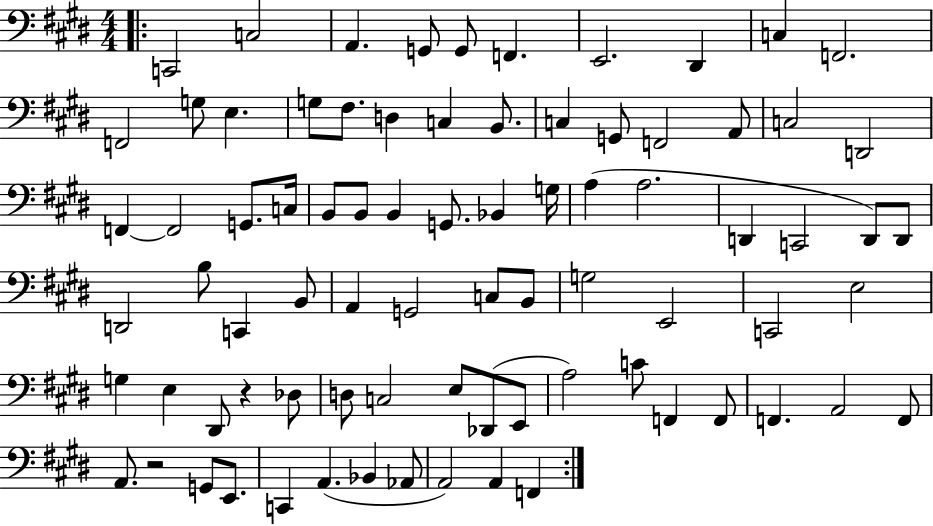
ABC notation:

X:1
T:
M:4/4
L:1/8
K:E clef=bass
|: =C,,4 =C,4 | A,,3 =G,, =G,, =F,,3 | E,,6 D,,2 | =C,2 =F,,6 |
=F,,4 =G, E,3 | =G, F,3/2 =D,2 =C,2 B,,3/2 | =C,2 =G,, =F,,4 A,, | =C,4 =D,,4 |
=F,,2- =F,,4 =G,,3/2 =C,/2 | B,, B,, B,,2 =G,,3/2 _B,,2 =G,/2 | (A,2 A,6 | =D,,2 =C,,4 =D,,) =D,, |
=D,,4 B, =C,,2 B,, | A,,2 =G,,4 =C, B,, | =G,4 E,,4 | =C,,4 E,4 |
=G,2 E,2 D,, z2 _D, | =D, =C,4 E, (_D,, E,, | A,4) =C =F,,2 =F,, | =F,,3 A,,4 =F,, |
A,,3/2 z4 =G,, E,,3/2 | =C,,2 (A,,3 _B,,2 _A,, | A,,4) A,,2 =F,,2 :|